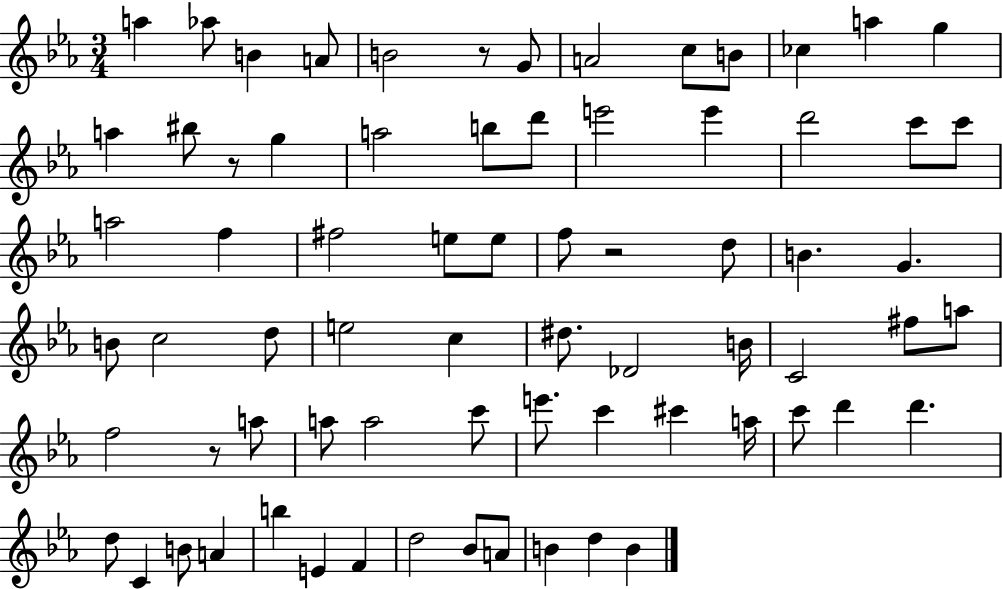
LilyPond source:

{
  \clef treble
  \numericTimeSignature
  \time 3/4
  \key ees \major
  a''4 aes''8 b'4 a'8 | b'2 r8 g'8 | a'2 c''8 b'8 | ces''4 a''4 g''4 | \break a''4 bis''8 r8 g''4 | a''2 b''8 d'''8 | e'''2 e'''4 | d'''2 c'''8 c'''8 | \break a''2 f''4 | fis''2 e''8 e''8 | f''8 r2 d''8 | b'4. g'4. | \break b'8 c''2 d''8 | e''2 c''4 | dis''8. des'2 b'16 | c'2 fis''8 a''8 | \break f''2 r8 a''8 | a''8 a''2 c'''8 | e'''8. c'''4 cis'''4 a''16 | c'''8 d'''4 d'''4. | \break d''8 c'4 b'8 a'4 | b''4 e'4 f'4 | d''2 bes'8 a'8 | b'4 d''4 b'4 | \break \bar "|."
}